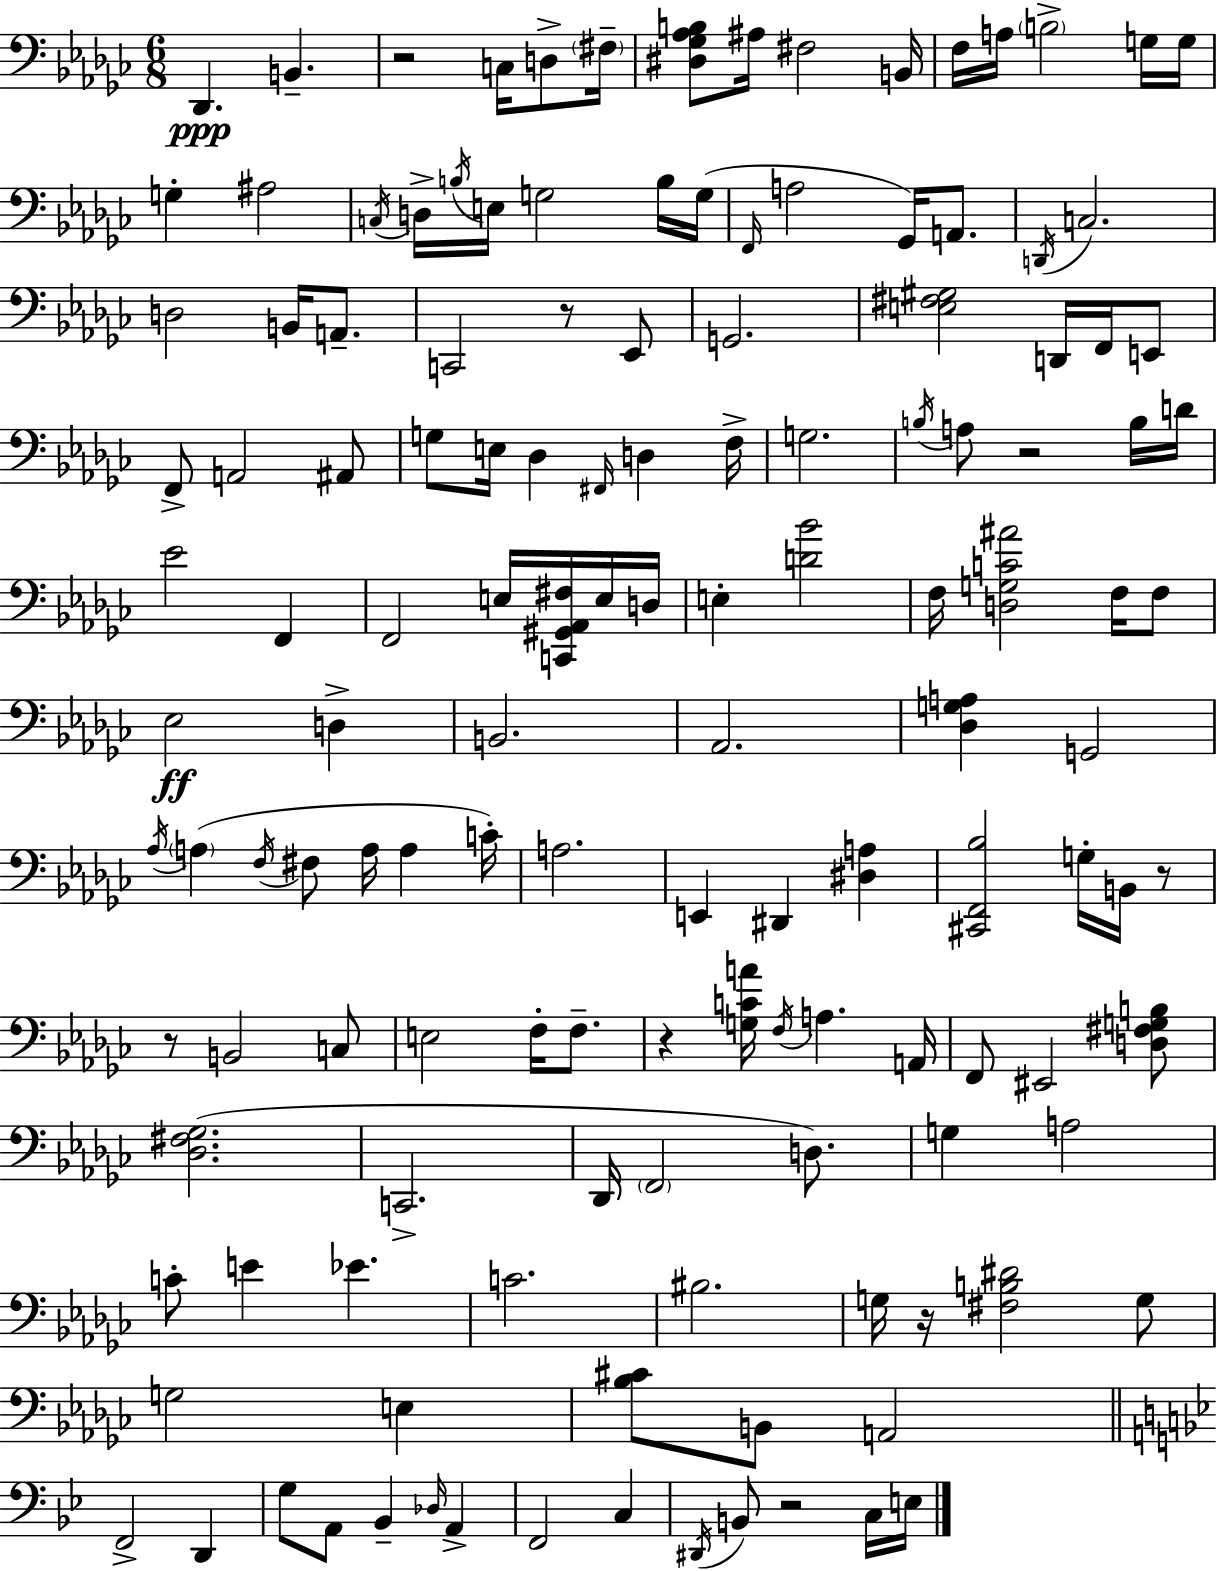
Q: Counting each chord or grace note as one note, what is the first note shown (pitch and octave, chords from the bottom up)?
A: Db2